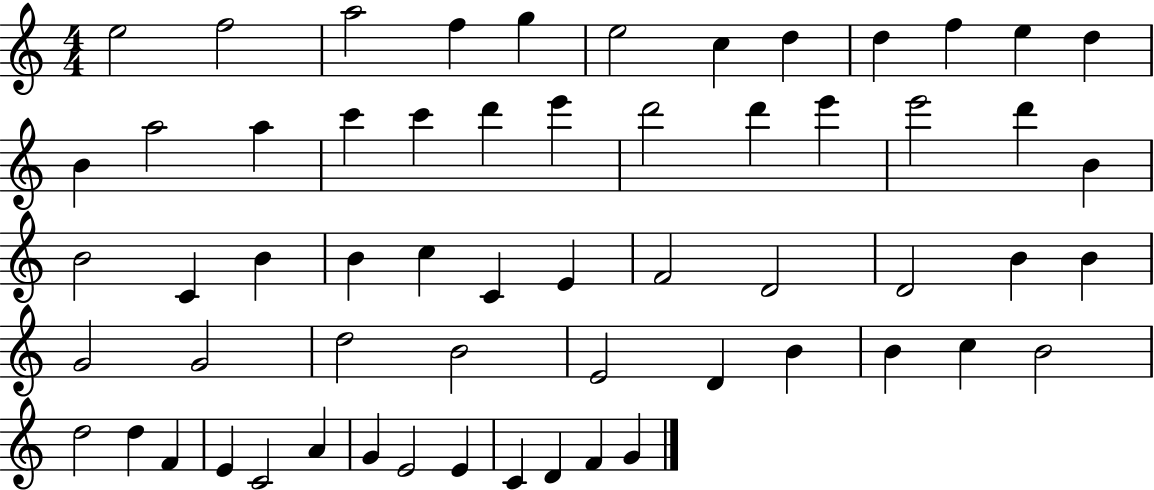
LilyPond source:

{
  \clef treble
  \numericTimeSignature
  \time 4/4
  \key c \major
  e''2 f''2 | a''2 f''4 g''4 | e''2 c''4 d''4 | d''4 f''4 e''4 d''4 | \break b'4 a''2 a''4 | c'''4 c'''4 d'''4 e'''4 | d'''2 d'''4 e'''4 | e'''2 d'''4 b'4 | \break b'2 c'4 b'4 | b'4 c''4 c'4 e'4 | f'2 d'2 | d'2 b'4 b'4 | \break g'2 g'2 | d''2 b'2 | e'2 d'4 b'4 | b'4 c''4 b'2 | \break d''2 d''4 f'4 | e'4 c'2 a'4 | g'4 e'2 e'4 | c'4 d'4 f'4 g'4 | \break \bar "|."
}